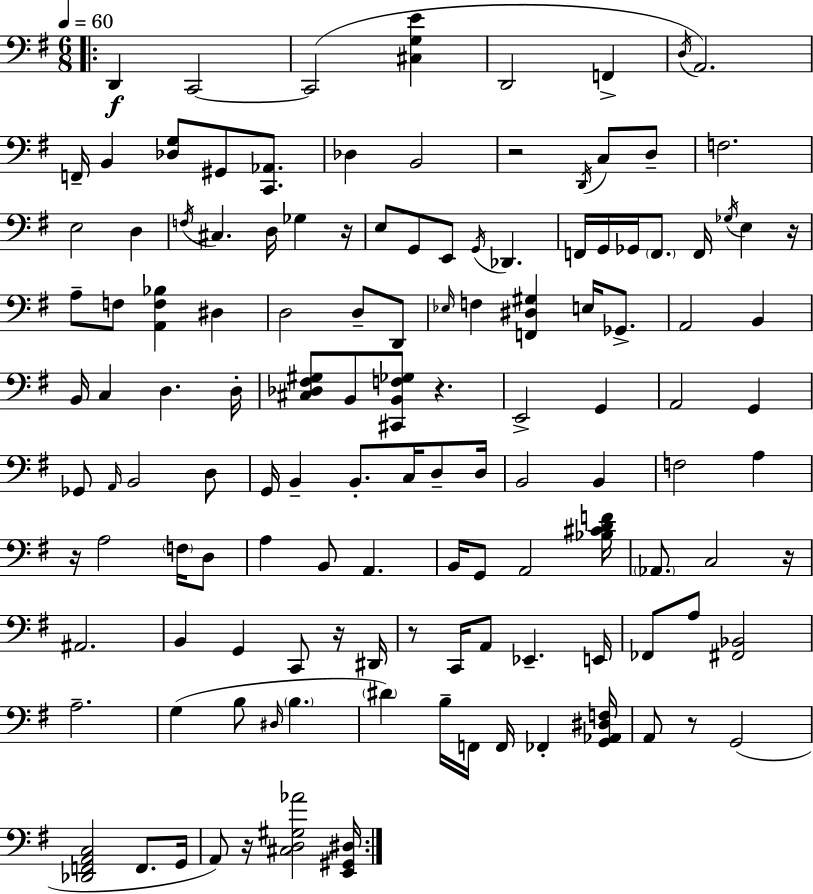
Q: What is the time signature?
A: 6/8